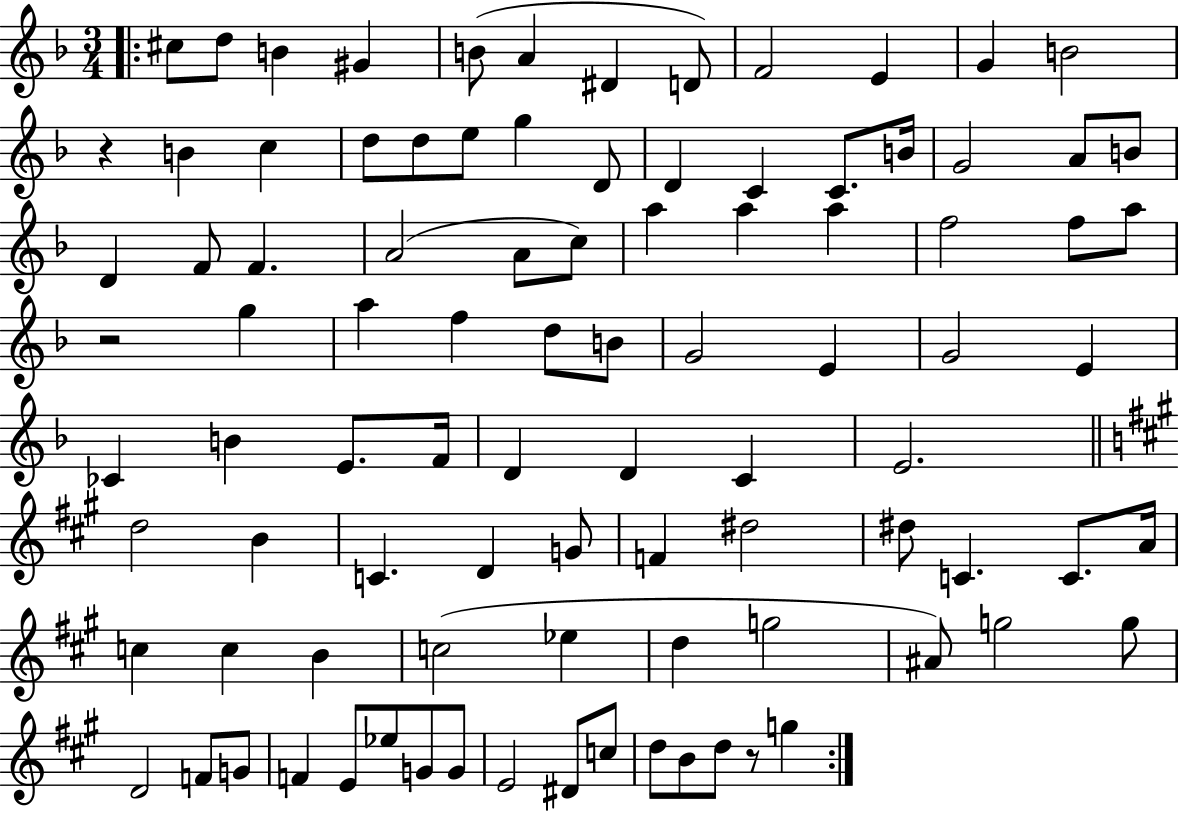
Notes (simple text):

C#5/e D5/e B4/q G#4/q B4/e A4/q D#4/q D4/e F4/h E4/q G4/q B4/h R/q B4/q C5/q D5/e D5/e E5/e G5/q D4/e D4/q C4/q C4/e. B4/s G4/h A4/e B4/e D4/q F4/e F4/q. A4/h A4/e C5/e A5/q A5/q A5/q F5/h F5/e A5/e R/h G5/q A5/q F5/q D5/e B4/e G4/h E4/q G4/h E4/q Cb4/q B4/q E4/e. F4/s D4/q D4/q C4/q E4/h. D5/h B4/q C4/q. D4/q G4/e F4/q D#5/h D#5/e C4/q. C4/e. A4/s C5/q C5/q B4/q C5/h Eb5/q D5/q G5/h A#4/e G5/h G5/e D4/h F4/e G4/e F4/q E4/e Eb5/e G4/e G4/e E4/h D#4/e C5/e D5/e B4/e D5/e R/e G5/q